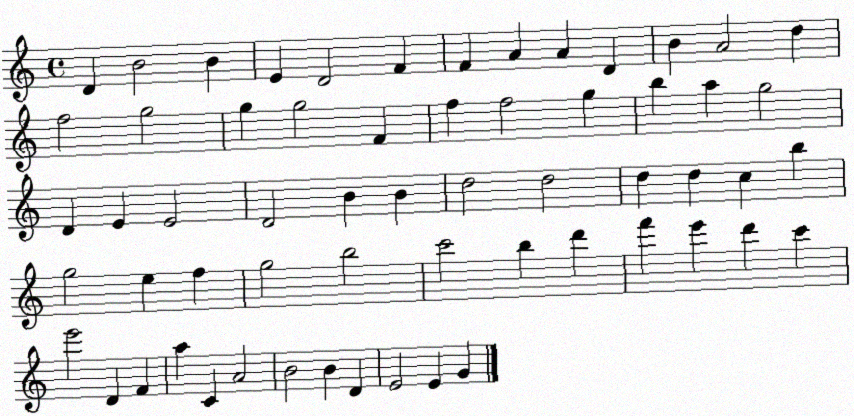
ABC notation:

X:1
T:
M:C
L:1/8
K:C
D2 B4 B2 | E2 D4 F2 | F2 A2 A2 D2 | B2 A4 d2 |
f4 g4 | g2 g4 F2 | f2 f4 g2 | b2 a2 g4 |
D2 E2 E4 | D4 B2 B2 | d4 d4 | d2 d2 c2 b2 |
g4 e2 f2 | g4 b4 | c'4 b2 d'2 | f'2 e'2 d'2 c'2 |
e'4 D2 F2 | a2 C2 A4 | B4 B2 D2 | E4 E2 G2 |]